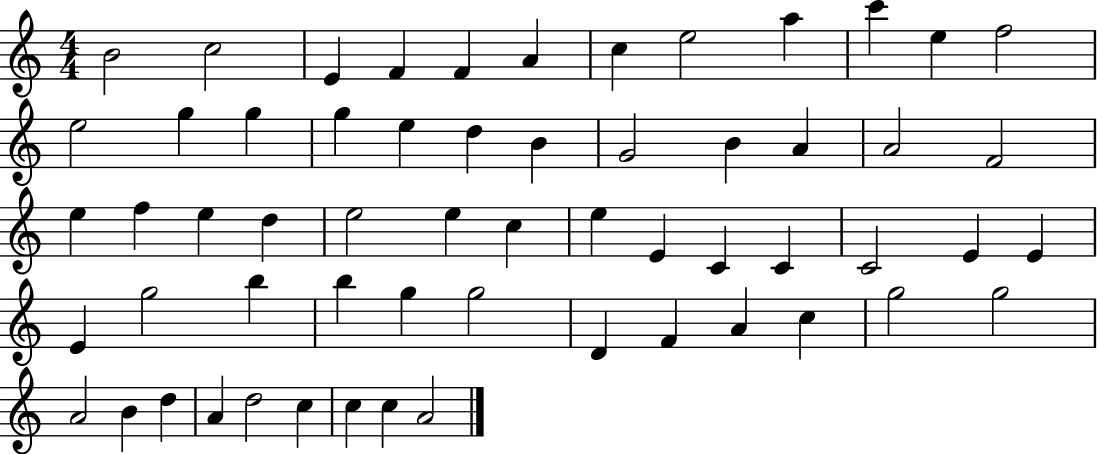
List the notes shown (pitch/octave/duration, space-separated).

B4/h C5/h E4/q F4/q F4/q A4/q C5/q E5/h A5/q C6/q E5/q F5/h E5/h G5/q G5/q G5/q E5/q D5/q B4/q G4/h B4/q A4/q A4/h F4/h E5/q F5/q E5/q D5/q E5/h E5/q C5/q E5/q E4/q C4/q C4/q C4/h E4/q E4/q E4/q G5/h B5/q B5/q G5/q G5/h D4/q F4/q A4/q C5/q G5/h G5/h A4/h B4/q D5/q A4/q D5/h C5/q C5/q C5/q A4/h